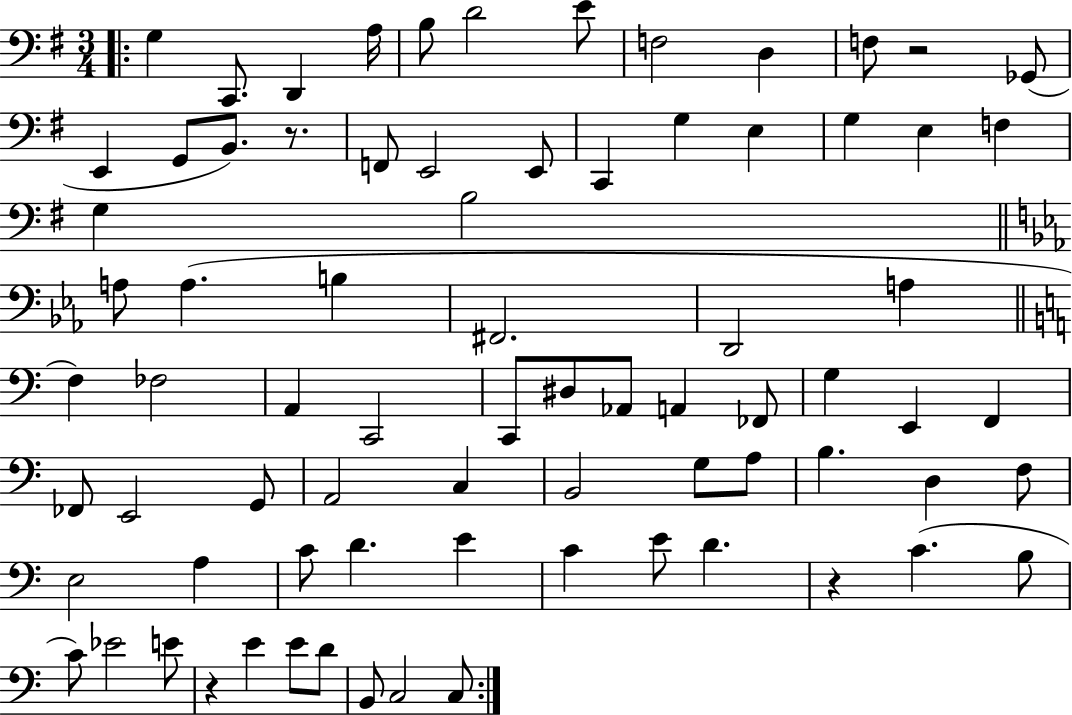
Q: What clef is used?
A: bass